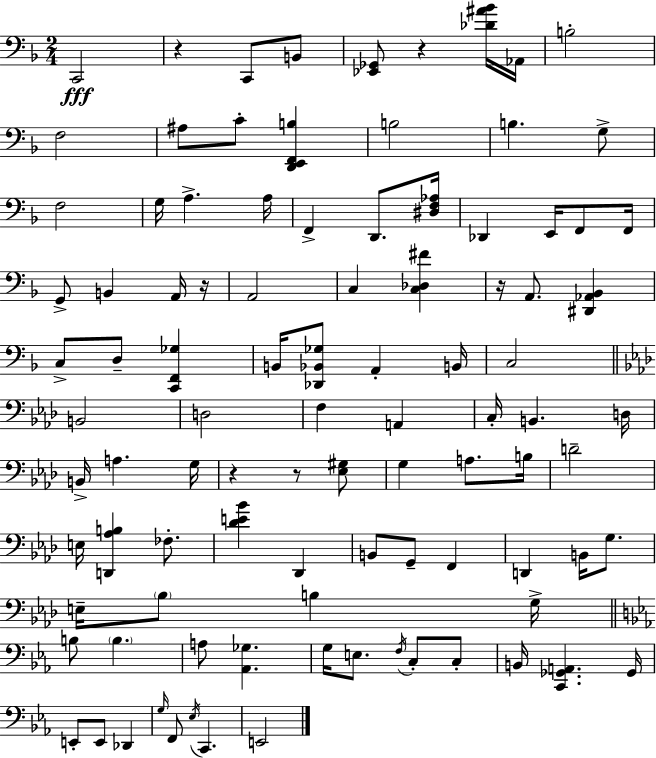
C2/h R/q C2/e B2/e [Eb2,Gb2]/e R/q [Db4,A#4,Bb4]/s Ab2/s B3/h F3/h A#3/e C4/e [D2,E2,F2,B3]/q B3/h B3/q. G3/e F3/h G3/s A3/q. A3/s F2/q D2/e. [D#3,F3,Ab3]/s Db2/q E2/s F2/e F2/s G2/e B2/q A2/s R/s A2/h C3/q [C3,Db3,F#4]/q R/s A2/e. [D#2,Ab2,Bb2]/q C3/e D3/e [C2,F2,Gb3]/q B2/s [Db2,Bb2,Gb3]/e A2/q B2/s C3/h B2/h D3/h F3/q A2/q C3/s B2/q. D3/s B2/s A3/q. G3/s R/q R/e [Eb3,G#3]/e G3/q A3/e. B3/s D4/h E3/s [D2,Ab3,B3]/q Fb3/e. [Db4,E4,Bb4]/q Db2/q B2/e G2/e F2/q D2/q B2/s G3/e. E3/s Bb3/e B3/q G3/s B3/e B3/q. A3/e [Ab2,Gb3]/q. G3/s E3/e. {F3/s} C3/e C3/e B2/s [C2,Gb2,A2]/q. Gb2/s E2/e E2/e Db2/q {G3/s} F2/e {Eb3/s} C2/q. E2/h